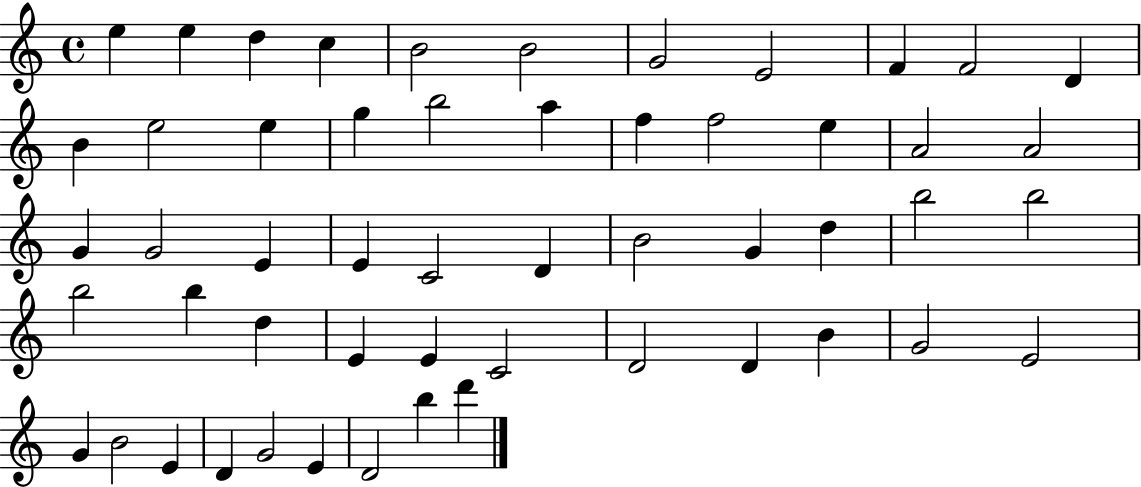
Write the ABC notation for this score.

X:1
T:
M:C
L:1/8
K:C
e2 e2 d2 c2 | B4 B4 | G4 E4 | F2 F4 D2 |
B2 e4 e2 | g2 b4 a2 | f2 f4 e2 | A4 A4 |
G2 G4 E2 | E2 C4 D2 | B4 G2 d2 | b4 b4 |
b4 b2 d2 | E2 E2 C4 | D4 D2 B2 | G4 E4 |
G2 B4 E2 | D2 G4 E2 | D4 b2 d'2 |]